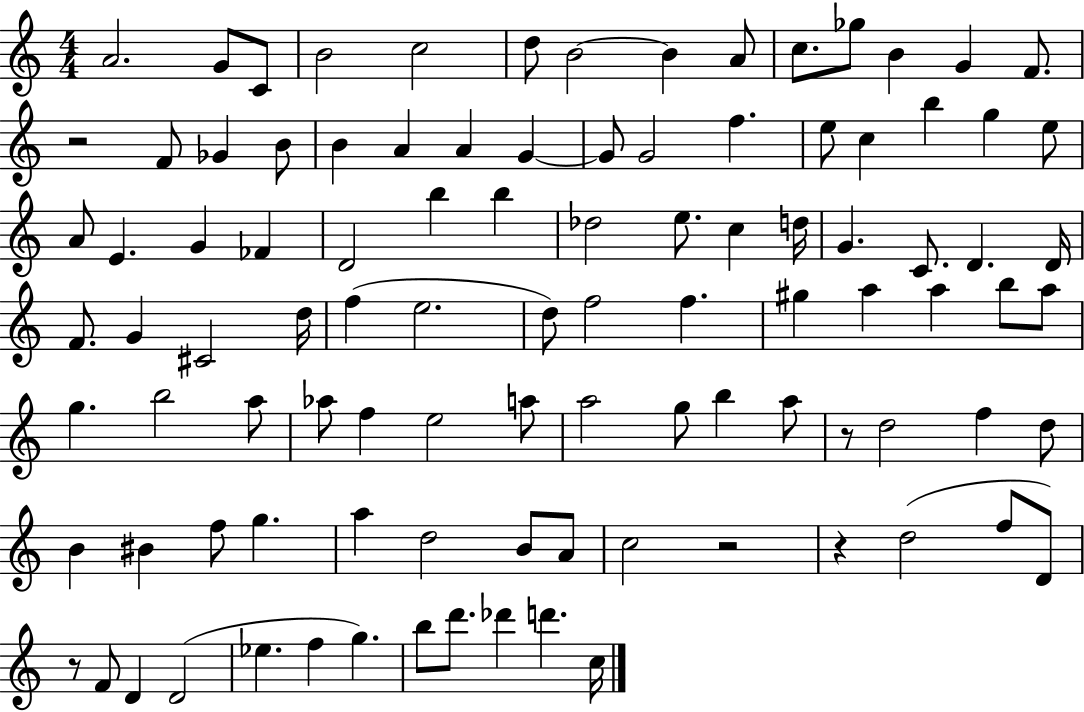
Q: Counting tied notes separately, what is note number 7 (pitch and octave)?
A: B4